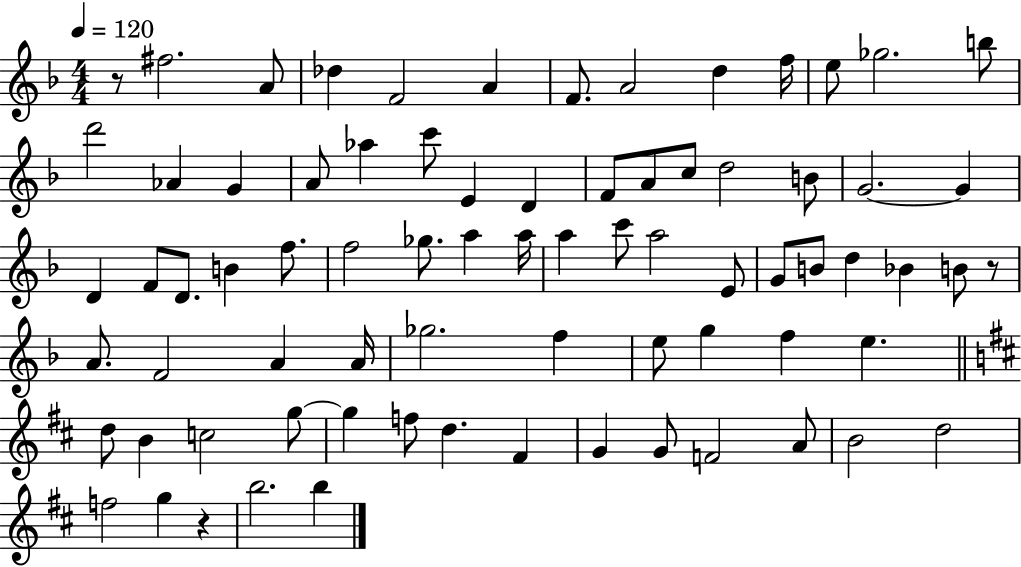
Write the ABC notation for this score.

X:1
T:
M:4/4
L:1/8
Q:1/4=120
K:F
z ^f6 A | _d2 F4 A2 | F3/2 A4 d2 f/2 | e _g6 =b |
d'4 _A2 G2 | A _a2 c' E2 D2 | F A c d4 =B | G6- G2 |
D2 F D3/2 =B2 f3/2 | f4 _g3/2 a2 a/2 | a2 c' a4 E | G =B d2 _B2 =B z |
A3/2 F4 A2 A/2 | _g6 f2 | e g2 f2 e3 ||
K:D
d B2 =c4 g- | g2 =f d3 ^F2 | G2 G =F4 A | B4 d4 |
=f4 g2 z2 | b6 b2 |]